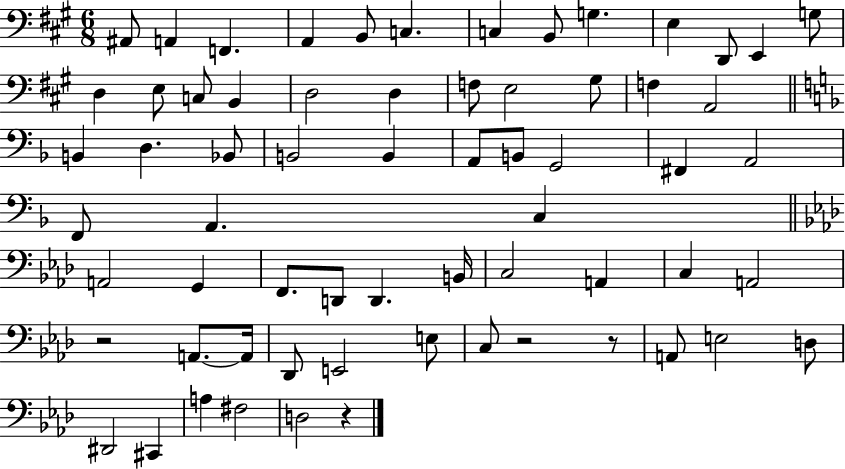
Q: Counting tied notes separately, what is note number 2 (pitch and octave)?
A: A2